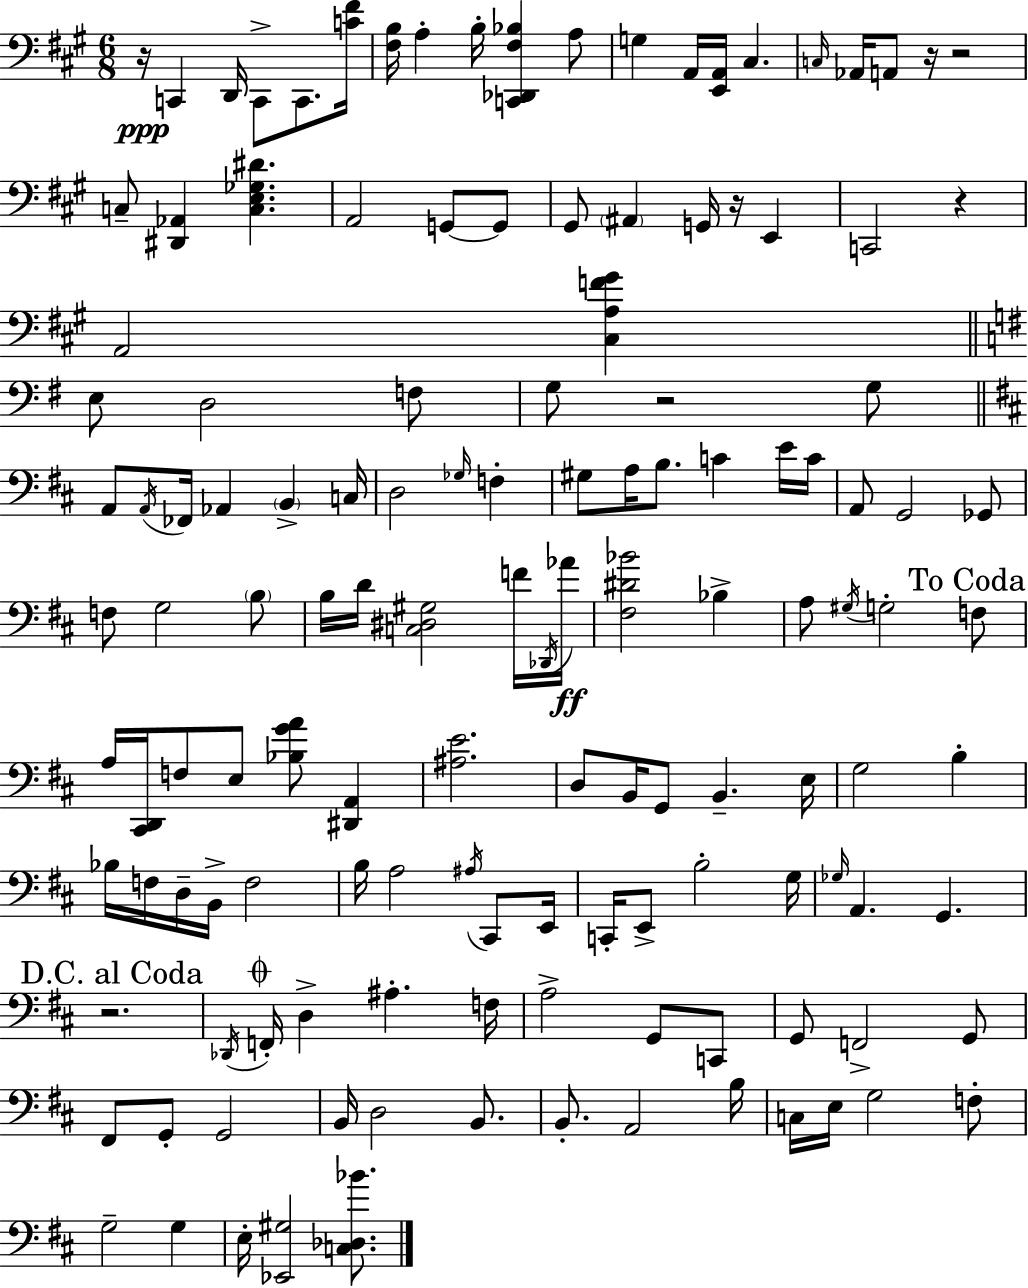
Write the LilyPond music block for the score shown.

{
  \clef bass
  \numericTimeSignature
  \time 6/8
  \key a \major
  r16\ppp c,4 d,16 c,8-> c,8. <c' fis'>16 | <fis b>16 a4-. b16-. <c, des, fis bes>4 a8 | g4 a,16 <e, a,>16 cis4. | \grace { c16 } aes,16 a,8 r16 r2 | \break c8-- <dis, aes,>4 <c e ges dis'>4. | a,2 g,8~ g,8 | gis,8 \parenthesize ais,4 g,16 r16 e,4 | c,2 r4 | \break a,2 <cis a f' gis'>4 | \bar "||" \break \key g \major e8 d2 f8 | g8 r2 g8 | \bar "||" \break \key b \minor a,8 \acciaccatura { a,16 } fes,16 aes,4 \parenthesize b,4-> c16 | d2 \grace { ges16 } f4-. | gis8 a16 b8. c'4 e'16 c'16 | a,8 g,2 ges,8 | \break f8 g2 \parenthesize b8 | b16 d'16 <c dis gis>2 f'16 \acciaccatura { des,16 } aes'16\ff | <fis dis' bes'>2 bes4-> | a8 \acciaccatura { gis16 } g2-. f8 | \break \once \override Score.RehearsalMark.break-visibility = #begin-of-line-invisible \once \override Score.RehearsalMark.self-alignment-X = #RIGHT \mark "To Coda" a16 <cis, d,>16 f8 e8 <bes g' a'>8 <dis, a,>4 | <ais e'>2. | d8 b,16 g,8 b,4.-- e16 | g2 b4-. | \break bes16 f16 d16-- b,16-> f2 | b16 a2 \acciaccatura { ais16 } cis,8 e,16 | c,16-. e,8-> b2-. g16 | \grace { ges16 } a,4. g,4. | \break r2. | \once \override Score.RehearsalMark.break-visibility = #begin-of-line-invisible \once \override Score.RehearsalMark.self-alignment-X = #RIGHT \mark "D.C. al Coda" \acciaccatura { des,16 } <>^\markup { \musicglyph "scripts.coda" } f,16-. d4-> ais4.-. f16 | a2-> g,8 c,8 | g,8 f,2-> g,8 | \break fis,8 g,8-. g,2 | b,16 d2 b,8. | b,8.-. a,2 b16 | c16 e16 g2 f8-. | \break g2-- g4 | e16-. <ees, gis>2 <c des bes'>8. | \bar "|."
}